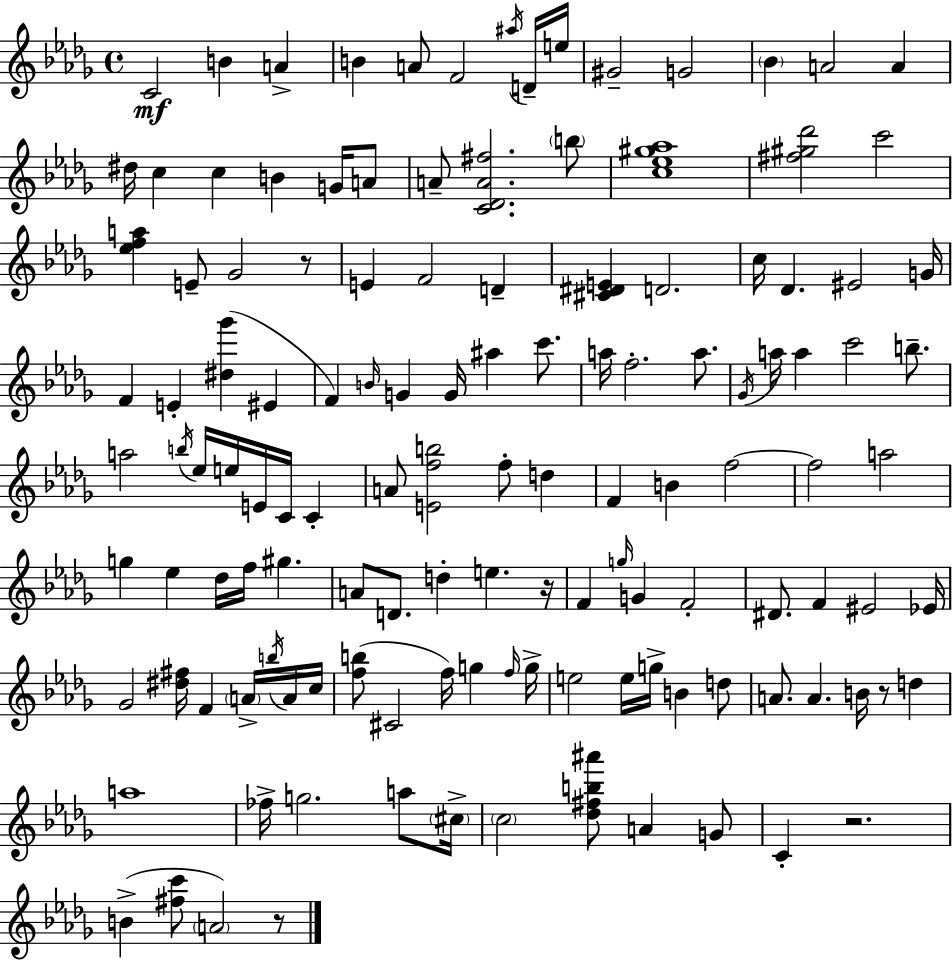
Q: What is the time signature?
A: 4/4